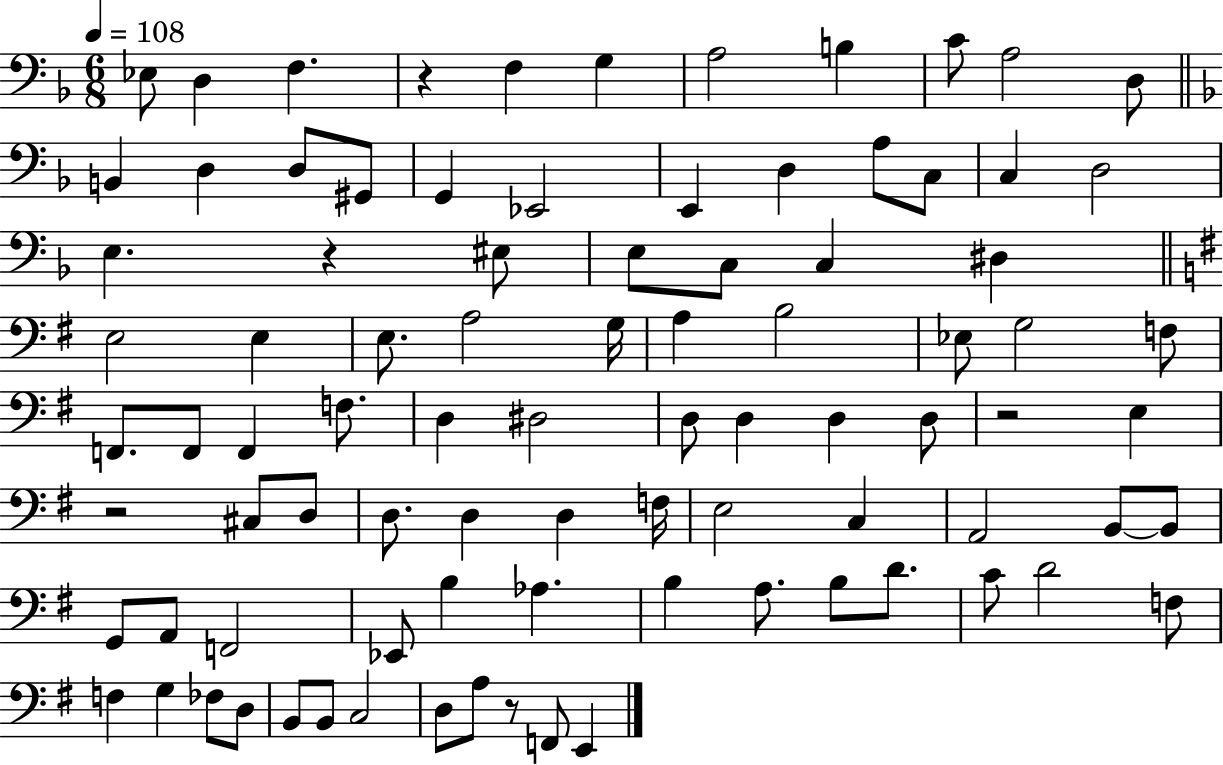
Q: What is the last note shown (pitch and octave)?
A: E2